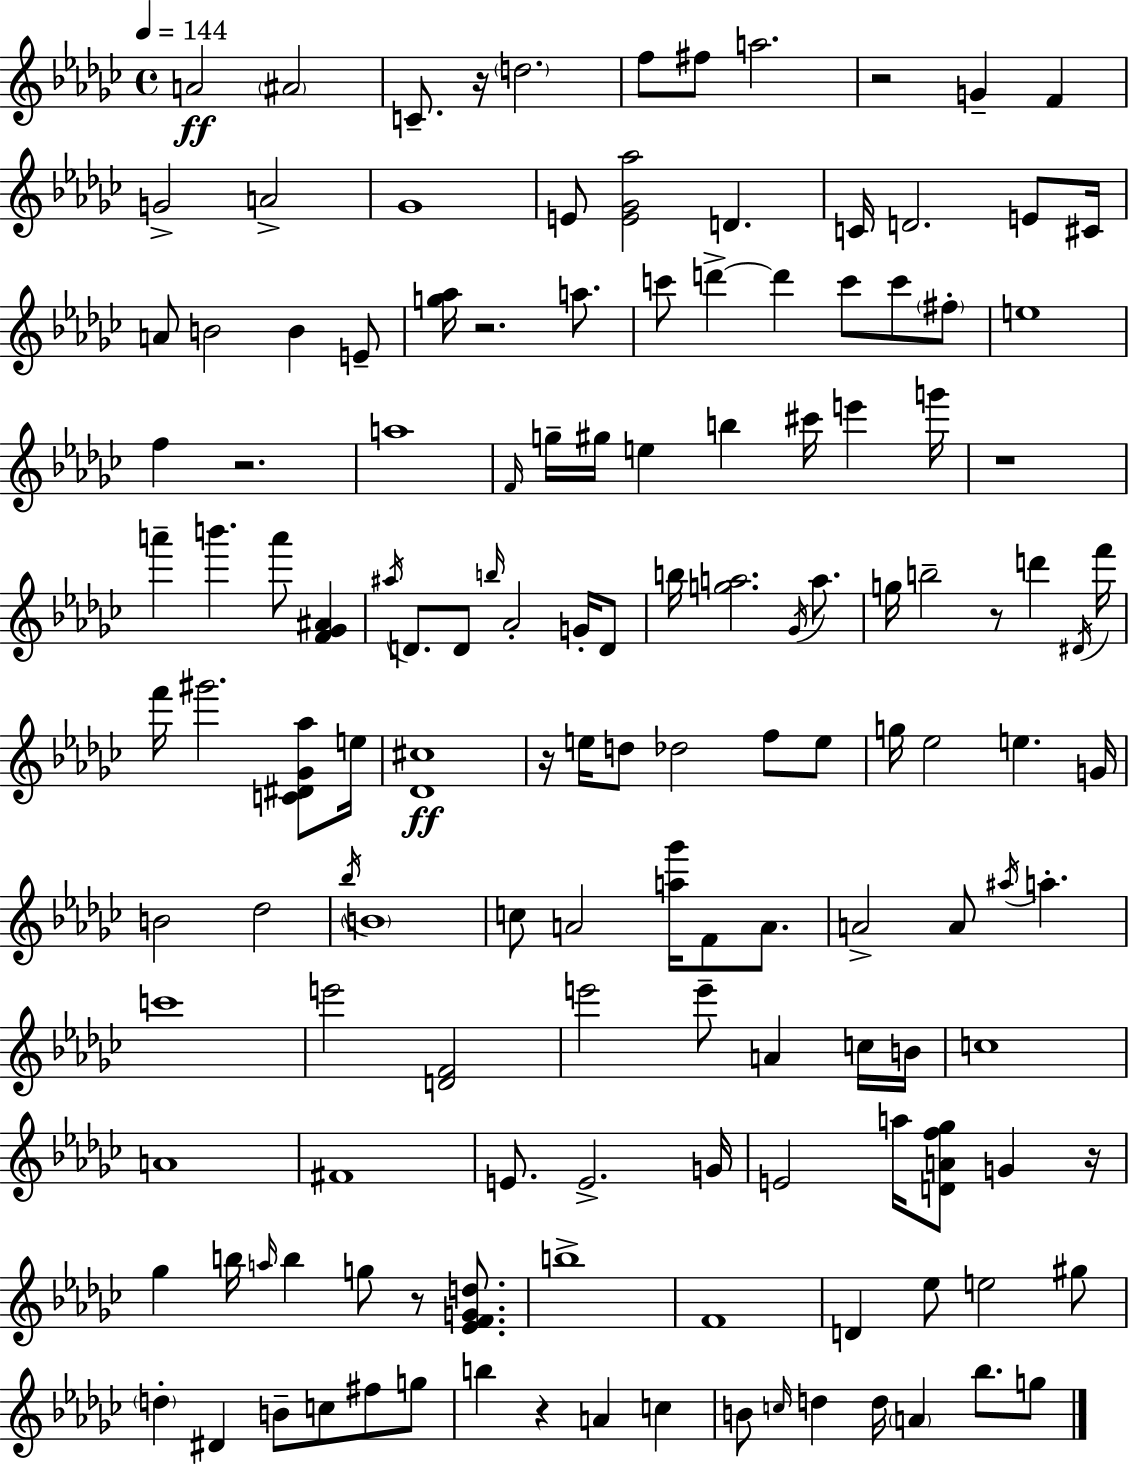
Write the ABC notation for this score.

X:1
T:
M:C
L:1/8
Q:1/4=144
K:Ebm
!ff!=A4 ^A4 | !tenuto!=C3/2 z/2 =d6 | f ^f =a6 | z4 !tenuto!=G2 F2 |
!accent!=G4 !accent!=A4 | G8 | =E [=EGa]4 =D3 | =C/2 =D6 =E ^C/2 |
=A =B4 =B2 !tenuto!=E | [=ga]/2 z6 =a3/2 | =c' !accent!=d'2- =d'2 =c' =c' .^f | =e8 |
f2 z6 | =a8 | {F/2} !tenuto!=g/2 ^g/2 =e2 =b2 ^c'/2 =e'2 =g'/2 | z8 |
!tenuto!=a'2 =b'3 =a' [FG^A]2 | {/^a/2} =D3/2 =D {=b/2} ._A4 .=G/2 =D | =b/2 [=g=a]6 {/_G/2} =a3/2 | =g/2 !tenuto!=b4 z =d'2 {/^D/2} f'/2 |
f'/2 ^g'6 [=C^D_Ga] =e/2 | !ff![D^c]8 | z/2 =e/2 =d _d4 f =e | =g/2 e4 =e3 =G/2 |
=B4 d4 | {/b/2} =B8 | =c =A4 [=ag']/2 F =A3/2 | !accent!=A4 =A {/^a/2} .=a3 |
=c'8 | =e'4 [=DF]4 | =e'4 !tenuto!=e' =A2 =c/2 =B/2 | =c8 |
=A8 | ^F8 | =E3/2 !accent!=E6 =G/2 | =E4 =a/2 [=D=Afg] =G2 z/2 |
g2 =b/2 {=a/2} =b2 =g z [EF=G=d]3/2 | !accent!=b8 | F8 | =D2 e =e4 ^g |
.=d2 ^D2 !tenuto!=B =c ^f =g | =b2 z2 =A2 =c2 | =B {=c/2} =d2 =d/2 =A2 _b3/2 =g |]